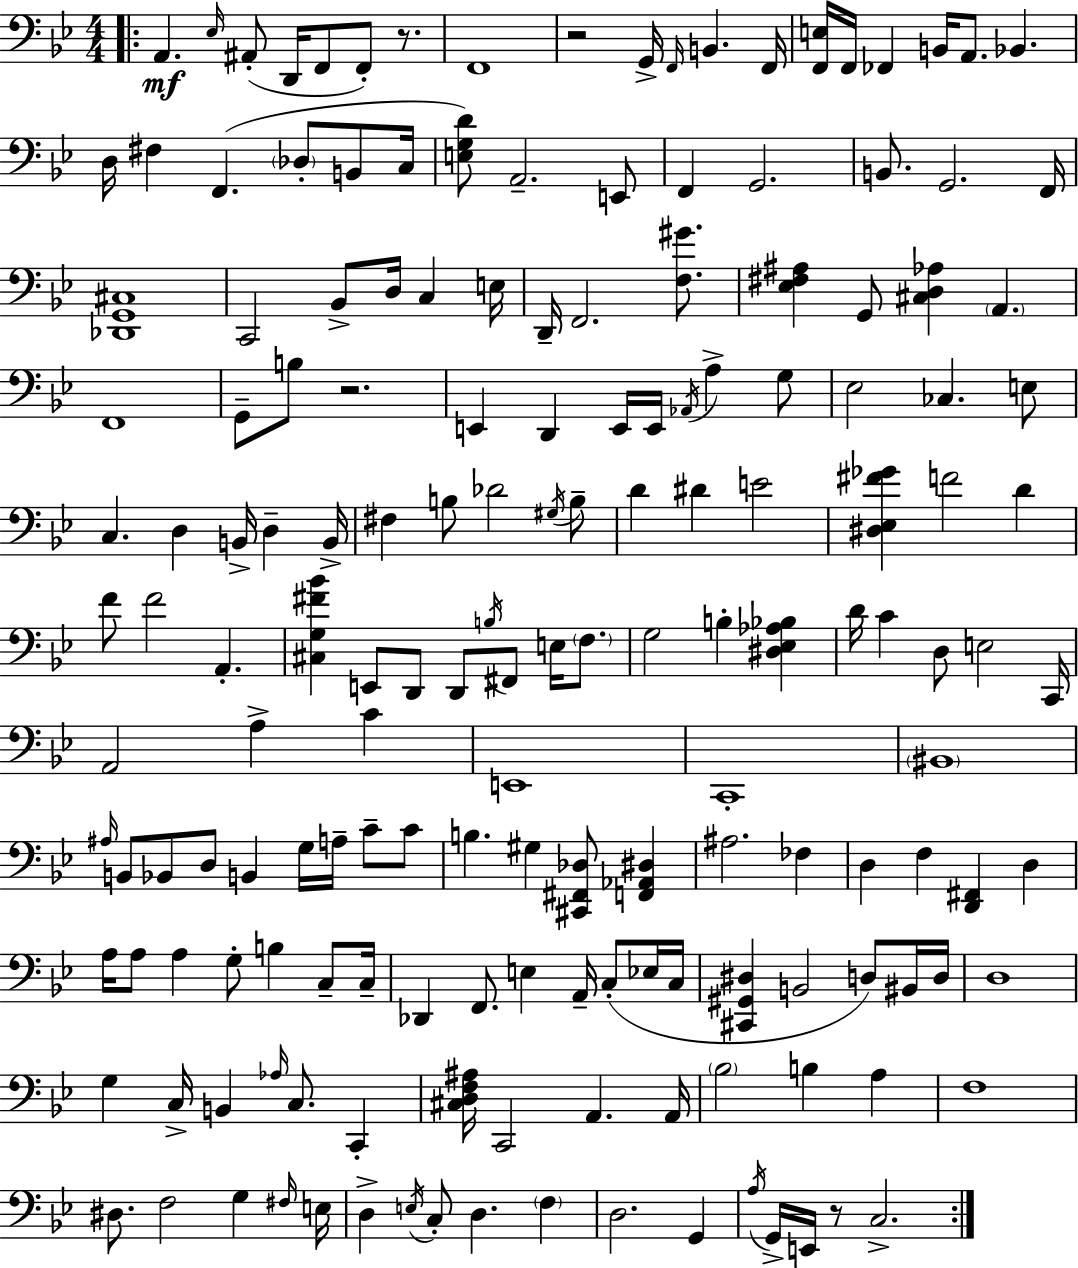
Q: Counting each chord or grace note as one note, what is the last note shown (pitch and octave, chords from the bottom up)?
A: C3